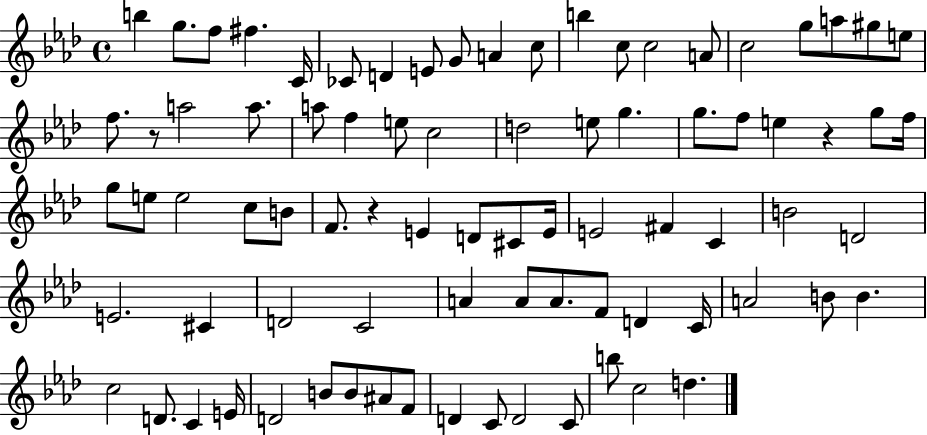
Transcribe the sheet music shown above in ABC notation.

X:1
T:
M:C
L:1/8
K:Ab
=b2 g3/2 f ^f3 C/2 | _C =D2 =E G =A2 =c | =b2 c c4 =A | c4 g =a ^g =e |
f3/2 z =a4 =a3/2 | =a f2 =e c4 | =d4 =e g3 | g3/2 f =e2 z2 g f/2 |
g =e =e4 c =B | F3/2 z2 =E2 =D ^C =E/2 | =E4 ^F2 C2 | =B4 =D4 |
=E6 ^C2 | =D4 C4 | =A2 =A =A3/2 F =D2 C/2 | =A4 =B =B3 |
c4 =D3/2 C2 =E/2 | =D4 =B =B ^A F | =D2 C =D4 C | =b c4 =d3 |]